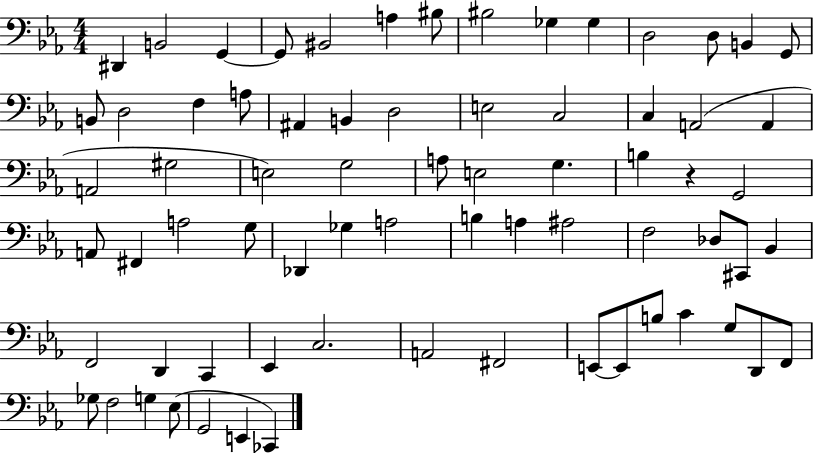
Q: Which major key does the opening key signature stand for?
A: Eb major